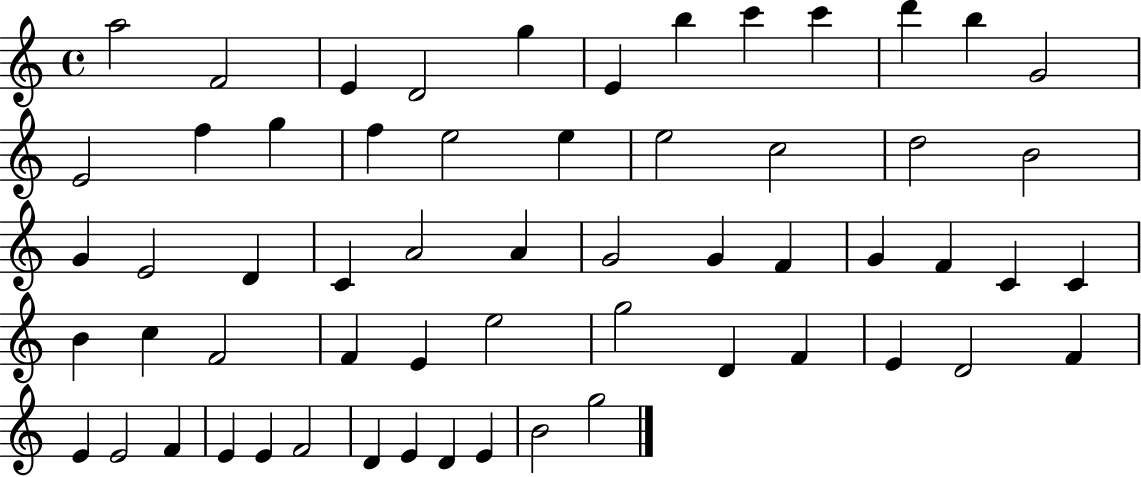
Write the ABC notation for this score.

X:1
T:
M:C
L:1/8
K:C
a4 F4 | E2 D4 g2 | E2 b2 c'2 c'2 | d'2 b2 G4 |
E4 f2 g2 | f2 e4 e2 | e4 c4 | d4 B4 |
G2 E4 D2 | C2 A4 A2 | G4 G2 F2 | G2 F2 C2 C2 |
B2 c2 F4 | F2 E2 e4 | g4 D2 F2 | E2 D4 F2 |
E2 E4 F2 | E2 E2 F4 | D2 E2 D2 E2 | B4 g4 |]